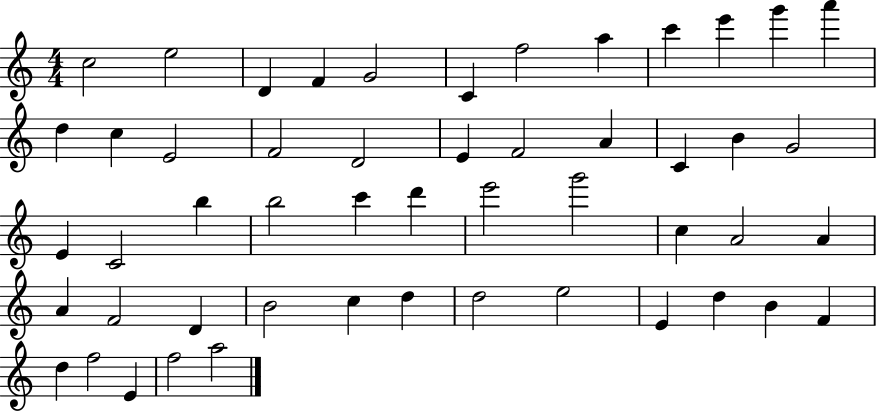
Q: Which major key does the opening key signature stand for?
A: C major